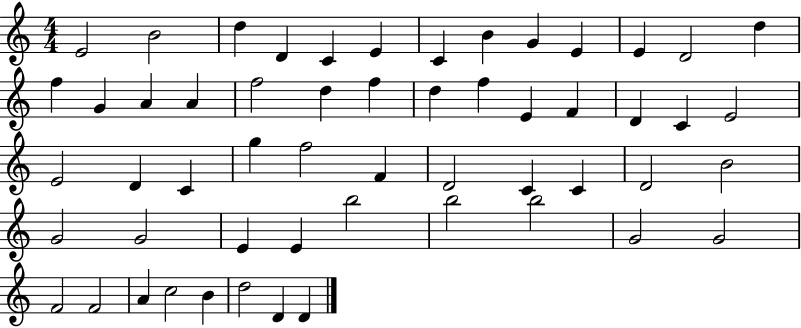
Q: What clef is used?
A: treble